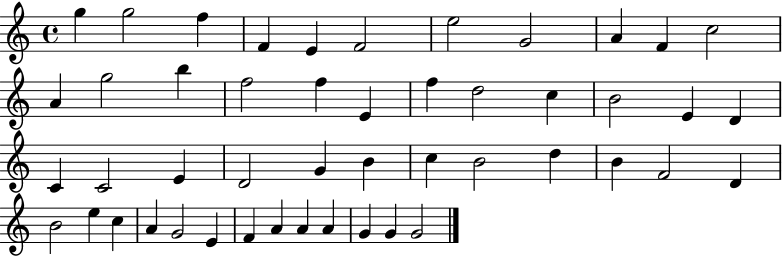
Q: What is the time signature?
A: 4/4